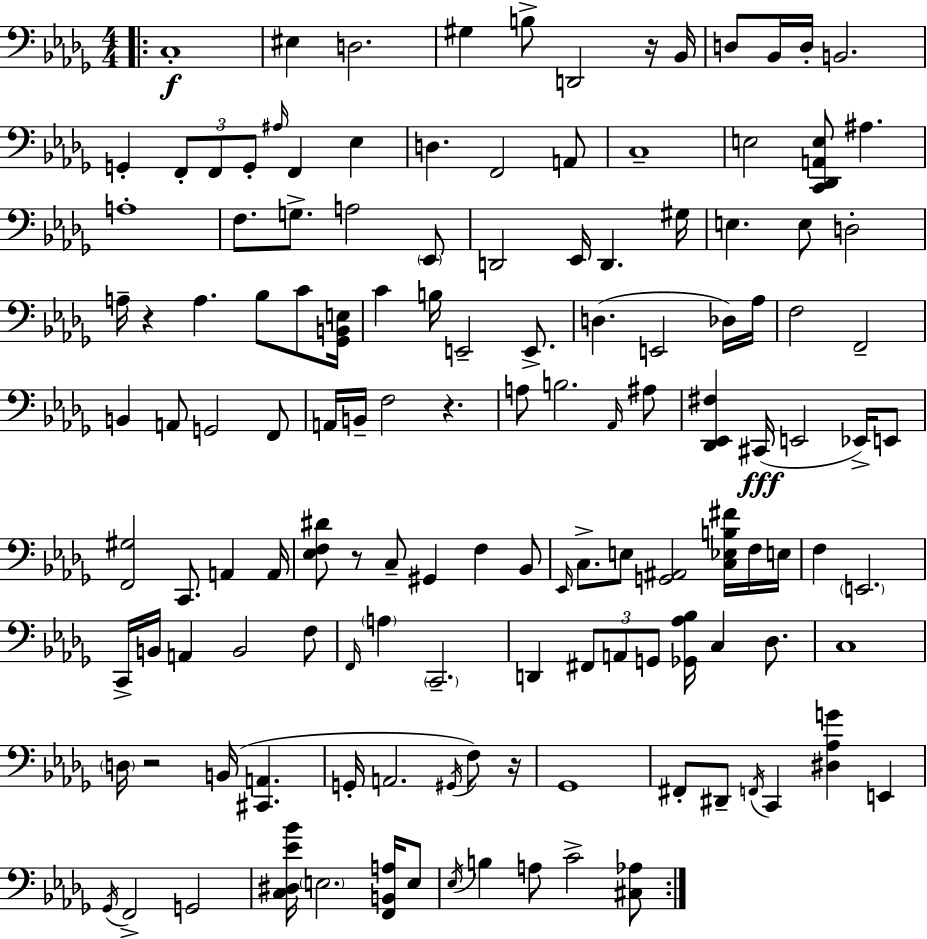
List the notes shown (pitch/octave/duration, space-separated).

C3/w E#3/q D3/h. G#3/q B3/e D2/h R/s Bb2/s D3/e Bb2/s D3/s B2/h. G2/q 3(F2/e F2/e G2/e) {A#3/s} F2/q Eb3/q D3/q. F2/h A2/e C3/w E3/h [C2,Db2,A2,E3]/e A#3/q. A3/w F3/e. G3/e. A3/h Eb2/e D2/h Eb2/s D2/q. G#3/s E3/q. E3/e D3/h A3/s R/q A3/q. Bb3/e C4/e [Gb2,B2,E3]/s C4/q B3/s E2/h E2/e. D3/q. E2/h Db3/s Ab3/s F3/h F2/h B2/q A2/e G2/h F2/e A2/s B2/s F3/h R/q. A3/e B3/h. {Ab2/s} A#3/e [Db2,Eb2,F#3]/q C#2/s E2/h Eb2/s E2/e [F2,G#3]/h C2/e. A2/q A2/s [Eb3,F3,D#4]/e R/e C3/e G#2/q F3/q Bb2/e {Eb2/s} C3/e. E3/e [G2,A#2]/h [C3,Eb3,B3,F#4]/s F3/s E3/s F3/q E2/h. C2/s B2/s A2/q B2/h F3/e {F2/s} A3/q C2/h. D2/q 3(F#2/e A2/e G2/e) [Gb2,Ab3,Bb3]/s C3/q Db3/e. C3/w D3/s R/h B2/s [C#2,A2]/q. G2/s A2/h. {G#2/s} F3/e R/s Gb2/w F#2/e D#2/e {F2/s} C2/q [D#3,Ab3,G4]/q E2/q {Gb2/s} F2/h G2/h [C3,D#3,Eb4,Bb4]/s E3/h. [F2,B2,A3]/s E3/e {Eb3/s} B3/q A3/e C4/h [C#3,Ab3]/e